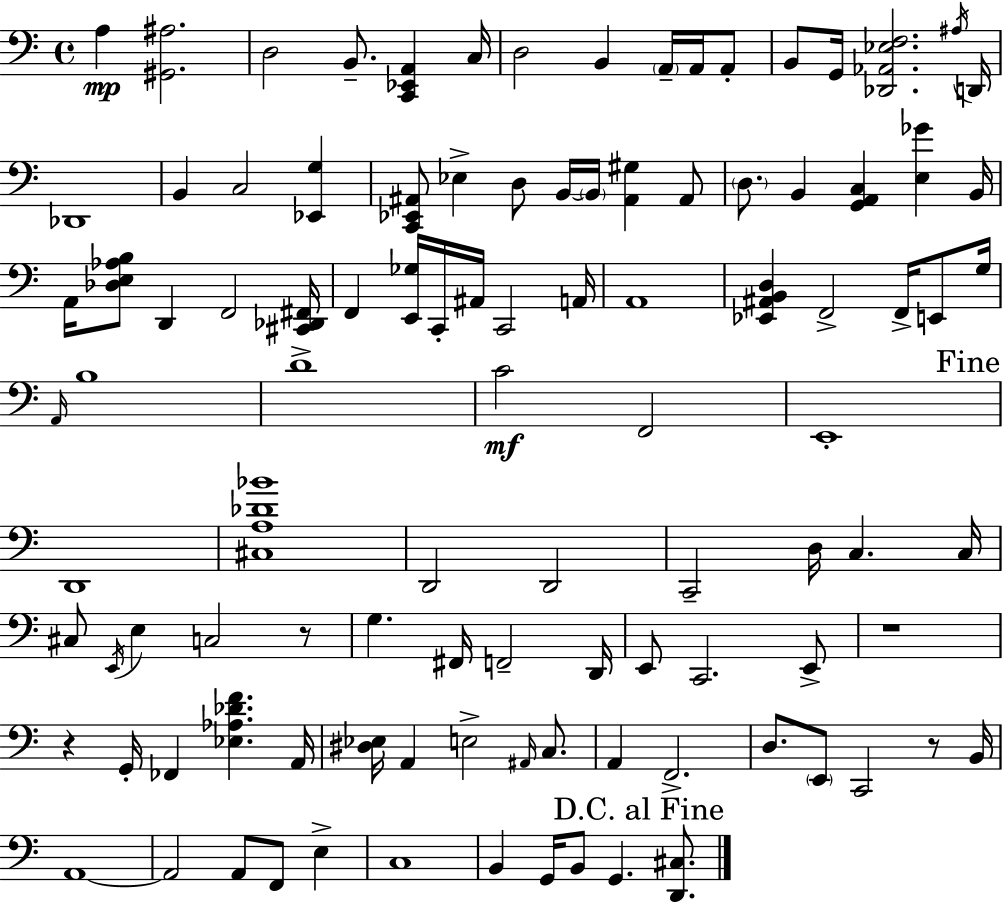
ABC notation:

X:1
T:
M:C
L:1/8
K:Am clef=bass
!mp!A,2 [^G,,^A,]6 | D,4 !tenuto!B,,3/2 [C,,_E,,A,,]2 C,/2 | D,4 B,,2 !tenuto!A,,/2 A,,/2 .A,, | B,, G,,/2 [_D,,_A,,_E,F,]6 {/^A,/2} =D,,/2 |
_D,,8 | B,,2 C,4 [_E,,G,]2 | [C,,_E,,^A,,] !accent!_E,2 D, B,,/2- B,,/2 [^A,,^G,]2 ^A,, | D,3/2 B,,2 [G,,A,,C,]2 [E,_G]2 B,,/2 |
A,,/2 [_D,E,_A,B,] =D,,2 F,,4 [^C,,_D,,^F,,]/2 | F,,2 [E,,_G,]/2 .C,,/2 ^A,,/2 C,,4 =A,,/2 | A,,8 | [_E,,^A,,B,,D,]2 !accent!F,,4 !accent!F,,/2 =E,, G,/2 |
{A,,/2} B,8 | !accent!D8 | !mf!C4 F,,4 | .E,,8 "^Fine"|
D,,8 | [^C,A,_D_B]8 | D,,4 D,,4 | !tenuto!C,,4 D,/2 C,3 C,/2 |
^C, {/E,,/2} E,2 =C,4 z | G,3 ^F,,/2 !tenuto!=F,,4 D,,/2 | E,, C,,6 !accent!E,, | z8 |
z2 .G,,/2 _F,,2 [_E,_A,_D=F]3 =A,,/2 | [^D,_E,]/2 A,,2 !accent!=E,4 {^A,,/2} C,3/2 | A,,2 !accent!F,,6 | D,3/2 E,, C,,4 z B,,/2 |
A,,8- | A,,4 A,, F,, !accent!E,2 | C,8 | B,,2 G,,/2 B,, G,,3 [D,,^C,]3/2 "^D.C. al Fine"|]